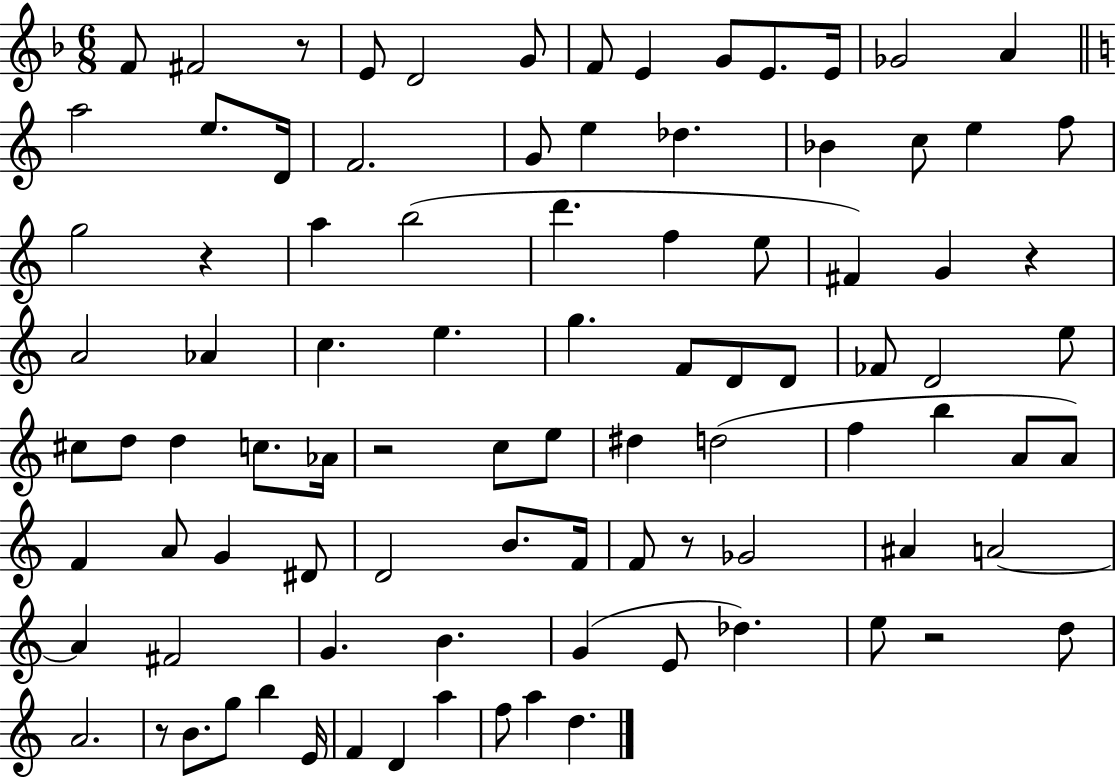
F4/e F#4/h R/e E4/e D4/h G4/e F4/e E4/q G4/e E4/e. E4/s Gb4/h A4/q A5/h E5/e. D4/s F4/h. G4/e E5/q Db5/q. Bb4/q C5/e E5/q F5/e G5/h R/q A5/q B5/h D6/q. F5/q E5/e F#4/q G4/q R/q A4/h Ab4/q C5/q. E5/q. G5/q. F4/e D4/e D4/e Fb4/e D4/h E5/e C#5/e D5/e D5/q C5/e. Ab4/s R/h C5/e E5/e D#5/q D5/h F5/q B5/q A4/e A4/e F4/q A4/e G4/q D#4/e D4/h B4/e. F4/s F4/e R/e Gb4/h A#4/q A4/h A4/q F#4/h G4/q. B4/q. G4/q E4/e Db5/q. E5/e R/h D5/e A4/h. R/e B4/e. G5/e B5/q E4/s F4/q D4/q A5/q F5/e A5/q D5/q.